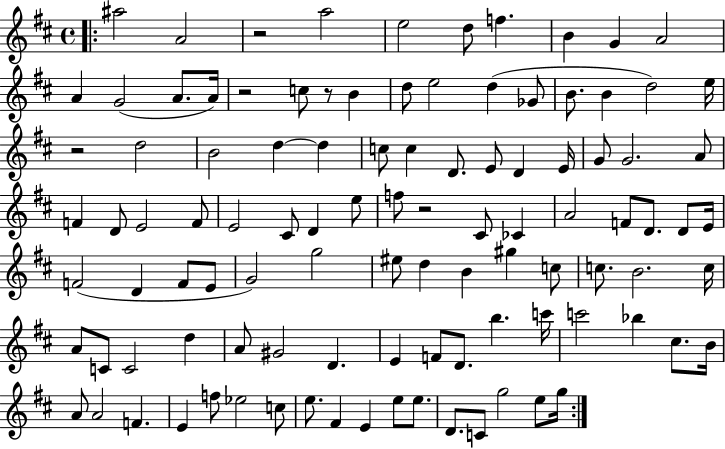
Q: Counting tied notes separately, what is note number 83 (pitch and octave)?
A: A4